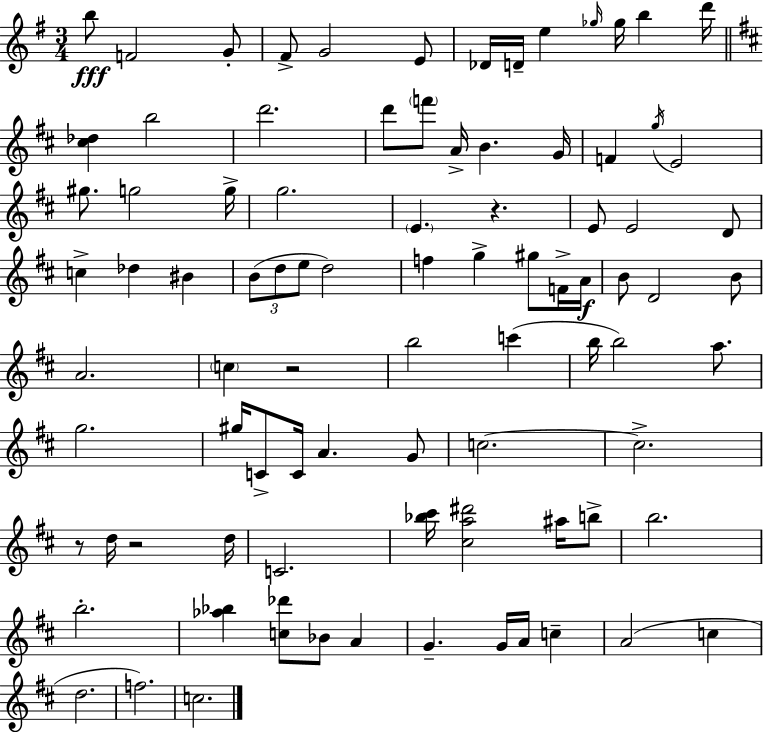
B5/e F4/h G4/e F#4/e G4/h E4/e Db4/s D4/s E5/q {Gb5/s} Gb5/s B5/q D6/s [C#5,Db5]/q B5/h D6/h. D6/e F6/e A4/s B4/q. G4/s F4/q {G5/s} E4/h G#5/e. G5/h G5/s G5/h. E4/q. R/q. E4/e E4/h D4/e C5/q Db5/q B#4/q 3(B4/e D5/e E5/e) D5/h F5/q G5/q G#5/e F4/s A4/s B4/e D4/h B4/e A4/h. C5/q R/h B5/h C6/q B5/s B5/h A5/e. G5/h. G#5/s C4/e C4/s A4/q. G4/e C5/h. C5/h. R/e D5/s R/h D5/s C4/h. [Bb5,C#6]/s [C#5,A5,D#6]/h A#5/s B5/e B5/h. B5/h. [Ab5,Bb5]/q [C5,Db6]/e Bb4/e A4/q G4/q. G4/s A4/s C5/q A4/h C5/q D5/h. F5/h. C5/h.